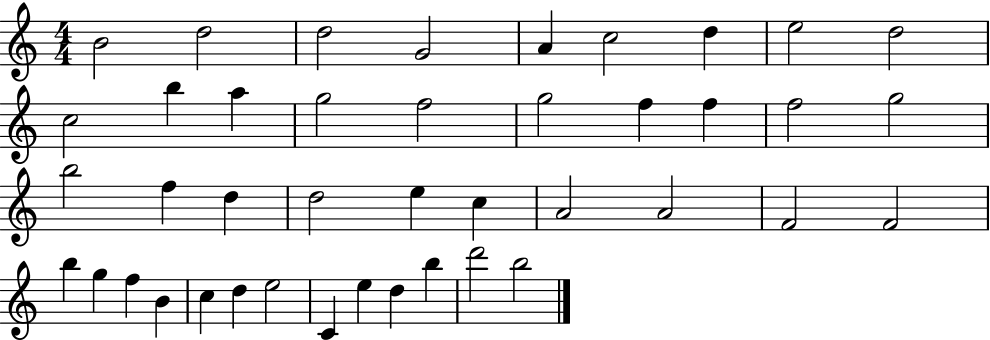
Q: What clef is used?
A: treble